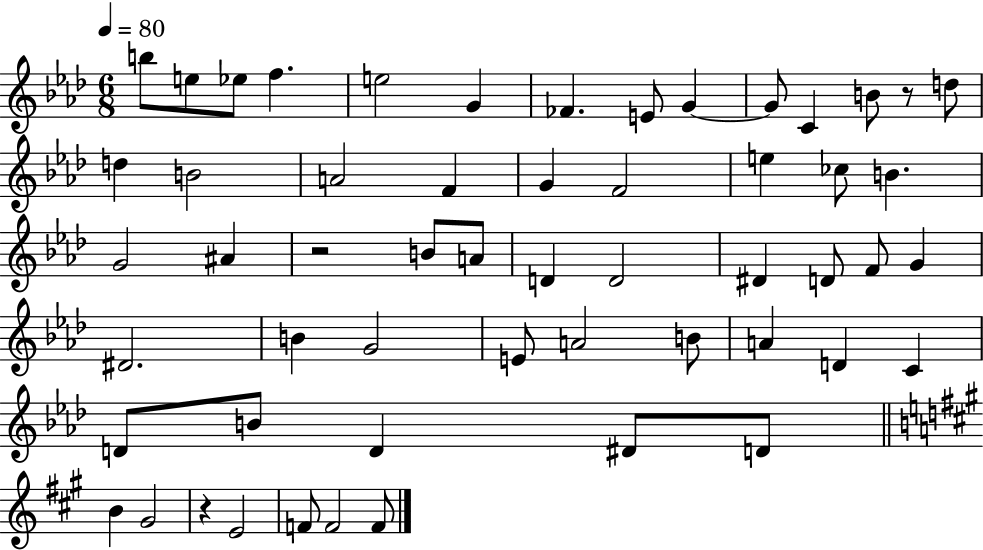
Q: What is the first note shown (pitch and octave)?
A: B5